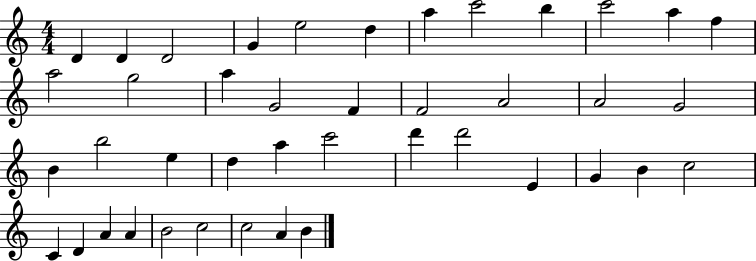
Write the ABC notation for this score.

X:1
T:
M:4/4
L:1/8
K:C
D2 D2 D4 | G2 e4 d2 | a2 c'4 b2 | c'4 a2 f2 |
a4 g4 | a2 G4 F2 | F4 A4 | A4 G4 |
B2 b4 e2 | d2 a2 c'4 | d'2 d'4 E2 | G2 B2 c4 |
C2 D2 A2 A2 | B4 c4 | c4 A2 B2 |]